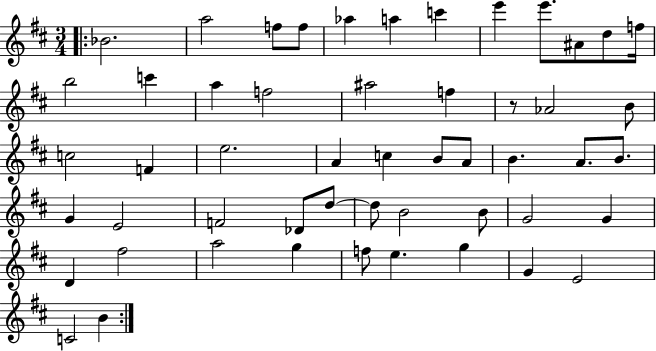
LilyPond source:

{
  \clef treble
  \numericTimeSignature
  \time 3/4
  \key d \major
  \repeat volta 2 { \bar ".|:" bes'2. | a''2 f''8 f''8 | aes''4 a''4 c'''4 | e'''4 e'''8. ais'8 d''8 f''16 | \break b''2 c'''4 | a''4 f''2 | ais''2 f''4 | r8 aes'2 b'8 | \break c''2 f'4 | e''2. | a'4 c''4 b'8 a'8 | b'4. a'8. b'8. | \break g'4 e'2 | f'2 des'8 d''8~ | d''8 b'2 b'8 | g'2 g'4 | \break d'4 fis''2 | a''2 g''4 | f''8 e''4. g''4 | g'4 e'2 | \break c'2 b'4 | }
}